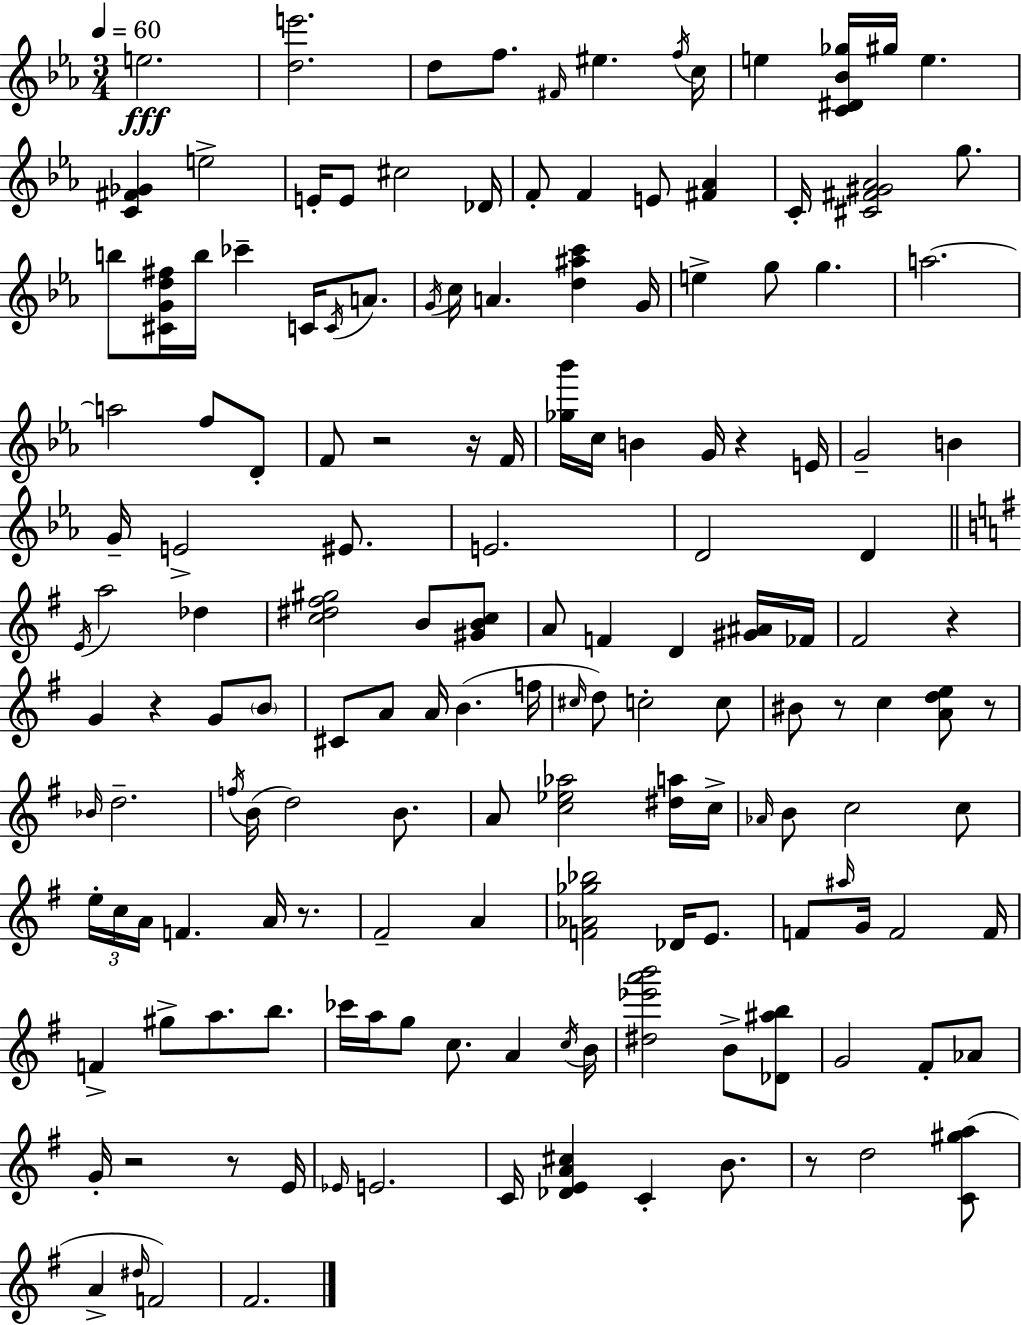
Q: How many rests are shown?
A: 11